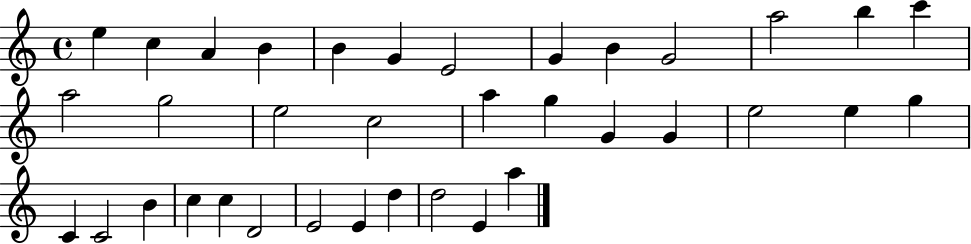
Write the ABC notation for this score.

X:1
T:
M:C
L:1/8
K:C
e2 c2 A2 B2 | B2 G2 E4 | G2 B2 G4 | a4 b2 c'2 |
a4 g4 | e4 c4 | a2 g2 G2 G2 | e4 e2 g2 |
C2 C4 B2 | c2 c2 D4 | E4 E2 d2 | d4 E2 a2 |]